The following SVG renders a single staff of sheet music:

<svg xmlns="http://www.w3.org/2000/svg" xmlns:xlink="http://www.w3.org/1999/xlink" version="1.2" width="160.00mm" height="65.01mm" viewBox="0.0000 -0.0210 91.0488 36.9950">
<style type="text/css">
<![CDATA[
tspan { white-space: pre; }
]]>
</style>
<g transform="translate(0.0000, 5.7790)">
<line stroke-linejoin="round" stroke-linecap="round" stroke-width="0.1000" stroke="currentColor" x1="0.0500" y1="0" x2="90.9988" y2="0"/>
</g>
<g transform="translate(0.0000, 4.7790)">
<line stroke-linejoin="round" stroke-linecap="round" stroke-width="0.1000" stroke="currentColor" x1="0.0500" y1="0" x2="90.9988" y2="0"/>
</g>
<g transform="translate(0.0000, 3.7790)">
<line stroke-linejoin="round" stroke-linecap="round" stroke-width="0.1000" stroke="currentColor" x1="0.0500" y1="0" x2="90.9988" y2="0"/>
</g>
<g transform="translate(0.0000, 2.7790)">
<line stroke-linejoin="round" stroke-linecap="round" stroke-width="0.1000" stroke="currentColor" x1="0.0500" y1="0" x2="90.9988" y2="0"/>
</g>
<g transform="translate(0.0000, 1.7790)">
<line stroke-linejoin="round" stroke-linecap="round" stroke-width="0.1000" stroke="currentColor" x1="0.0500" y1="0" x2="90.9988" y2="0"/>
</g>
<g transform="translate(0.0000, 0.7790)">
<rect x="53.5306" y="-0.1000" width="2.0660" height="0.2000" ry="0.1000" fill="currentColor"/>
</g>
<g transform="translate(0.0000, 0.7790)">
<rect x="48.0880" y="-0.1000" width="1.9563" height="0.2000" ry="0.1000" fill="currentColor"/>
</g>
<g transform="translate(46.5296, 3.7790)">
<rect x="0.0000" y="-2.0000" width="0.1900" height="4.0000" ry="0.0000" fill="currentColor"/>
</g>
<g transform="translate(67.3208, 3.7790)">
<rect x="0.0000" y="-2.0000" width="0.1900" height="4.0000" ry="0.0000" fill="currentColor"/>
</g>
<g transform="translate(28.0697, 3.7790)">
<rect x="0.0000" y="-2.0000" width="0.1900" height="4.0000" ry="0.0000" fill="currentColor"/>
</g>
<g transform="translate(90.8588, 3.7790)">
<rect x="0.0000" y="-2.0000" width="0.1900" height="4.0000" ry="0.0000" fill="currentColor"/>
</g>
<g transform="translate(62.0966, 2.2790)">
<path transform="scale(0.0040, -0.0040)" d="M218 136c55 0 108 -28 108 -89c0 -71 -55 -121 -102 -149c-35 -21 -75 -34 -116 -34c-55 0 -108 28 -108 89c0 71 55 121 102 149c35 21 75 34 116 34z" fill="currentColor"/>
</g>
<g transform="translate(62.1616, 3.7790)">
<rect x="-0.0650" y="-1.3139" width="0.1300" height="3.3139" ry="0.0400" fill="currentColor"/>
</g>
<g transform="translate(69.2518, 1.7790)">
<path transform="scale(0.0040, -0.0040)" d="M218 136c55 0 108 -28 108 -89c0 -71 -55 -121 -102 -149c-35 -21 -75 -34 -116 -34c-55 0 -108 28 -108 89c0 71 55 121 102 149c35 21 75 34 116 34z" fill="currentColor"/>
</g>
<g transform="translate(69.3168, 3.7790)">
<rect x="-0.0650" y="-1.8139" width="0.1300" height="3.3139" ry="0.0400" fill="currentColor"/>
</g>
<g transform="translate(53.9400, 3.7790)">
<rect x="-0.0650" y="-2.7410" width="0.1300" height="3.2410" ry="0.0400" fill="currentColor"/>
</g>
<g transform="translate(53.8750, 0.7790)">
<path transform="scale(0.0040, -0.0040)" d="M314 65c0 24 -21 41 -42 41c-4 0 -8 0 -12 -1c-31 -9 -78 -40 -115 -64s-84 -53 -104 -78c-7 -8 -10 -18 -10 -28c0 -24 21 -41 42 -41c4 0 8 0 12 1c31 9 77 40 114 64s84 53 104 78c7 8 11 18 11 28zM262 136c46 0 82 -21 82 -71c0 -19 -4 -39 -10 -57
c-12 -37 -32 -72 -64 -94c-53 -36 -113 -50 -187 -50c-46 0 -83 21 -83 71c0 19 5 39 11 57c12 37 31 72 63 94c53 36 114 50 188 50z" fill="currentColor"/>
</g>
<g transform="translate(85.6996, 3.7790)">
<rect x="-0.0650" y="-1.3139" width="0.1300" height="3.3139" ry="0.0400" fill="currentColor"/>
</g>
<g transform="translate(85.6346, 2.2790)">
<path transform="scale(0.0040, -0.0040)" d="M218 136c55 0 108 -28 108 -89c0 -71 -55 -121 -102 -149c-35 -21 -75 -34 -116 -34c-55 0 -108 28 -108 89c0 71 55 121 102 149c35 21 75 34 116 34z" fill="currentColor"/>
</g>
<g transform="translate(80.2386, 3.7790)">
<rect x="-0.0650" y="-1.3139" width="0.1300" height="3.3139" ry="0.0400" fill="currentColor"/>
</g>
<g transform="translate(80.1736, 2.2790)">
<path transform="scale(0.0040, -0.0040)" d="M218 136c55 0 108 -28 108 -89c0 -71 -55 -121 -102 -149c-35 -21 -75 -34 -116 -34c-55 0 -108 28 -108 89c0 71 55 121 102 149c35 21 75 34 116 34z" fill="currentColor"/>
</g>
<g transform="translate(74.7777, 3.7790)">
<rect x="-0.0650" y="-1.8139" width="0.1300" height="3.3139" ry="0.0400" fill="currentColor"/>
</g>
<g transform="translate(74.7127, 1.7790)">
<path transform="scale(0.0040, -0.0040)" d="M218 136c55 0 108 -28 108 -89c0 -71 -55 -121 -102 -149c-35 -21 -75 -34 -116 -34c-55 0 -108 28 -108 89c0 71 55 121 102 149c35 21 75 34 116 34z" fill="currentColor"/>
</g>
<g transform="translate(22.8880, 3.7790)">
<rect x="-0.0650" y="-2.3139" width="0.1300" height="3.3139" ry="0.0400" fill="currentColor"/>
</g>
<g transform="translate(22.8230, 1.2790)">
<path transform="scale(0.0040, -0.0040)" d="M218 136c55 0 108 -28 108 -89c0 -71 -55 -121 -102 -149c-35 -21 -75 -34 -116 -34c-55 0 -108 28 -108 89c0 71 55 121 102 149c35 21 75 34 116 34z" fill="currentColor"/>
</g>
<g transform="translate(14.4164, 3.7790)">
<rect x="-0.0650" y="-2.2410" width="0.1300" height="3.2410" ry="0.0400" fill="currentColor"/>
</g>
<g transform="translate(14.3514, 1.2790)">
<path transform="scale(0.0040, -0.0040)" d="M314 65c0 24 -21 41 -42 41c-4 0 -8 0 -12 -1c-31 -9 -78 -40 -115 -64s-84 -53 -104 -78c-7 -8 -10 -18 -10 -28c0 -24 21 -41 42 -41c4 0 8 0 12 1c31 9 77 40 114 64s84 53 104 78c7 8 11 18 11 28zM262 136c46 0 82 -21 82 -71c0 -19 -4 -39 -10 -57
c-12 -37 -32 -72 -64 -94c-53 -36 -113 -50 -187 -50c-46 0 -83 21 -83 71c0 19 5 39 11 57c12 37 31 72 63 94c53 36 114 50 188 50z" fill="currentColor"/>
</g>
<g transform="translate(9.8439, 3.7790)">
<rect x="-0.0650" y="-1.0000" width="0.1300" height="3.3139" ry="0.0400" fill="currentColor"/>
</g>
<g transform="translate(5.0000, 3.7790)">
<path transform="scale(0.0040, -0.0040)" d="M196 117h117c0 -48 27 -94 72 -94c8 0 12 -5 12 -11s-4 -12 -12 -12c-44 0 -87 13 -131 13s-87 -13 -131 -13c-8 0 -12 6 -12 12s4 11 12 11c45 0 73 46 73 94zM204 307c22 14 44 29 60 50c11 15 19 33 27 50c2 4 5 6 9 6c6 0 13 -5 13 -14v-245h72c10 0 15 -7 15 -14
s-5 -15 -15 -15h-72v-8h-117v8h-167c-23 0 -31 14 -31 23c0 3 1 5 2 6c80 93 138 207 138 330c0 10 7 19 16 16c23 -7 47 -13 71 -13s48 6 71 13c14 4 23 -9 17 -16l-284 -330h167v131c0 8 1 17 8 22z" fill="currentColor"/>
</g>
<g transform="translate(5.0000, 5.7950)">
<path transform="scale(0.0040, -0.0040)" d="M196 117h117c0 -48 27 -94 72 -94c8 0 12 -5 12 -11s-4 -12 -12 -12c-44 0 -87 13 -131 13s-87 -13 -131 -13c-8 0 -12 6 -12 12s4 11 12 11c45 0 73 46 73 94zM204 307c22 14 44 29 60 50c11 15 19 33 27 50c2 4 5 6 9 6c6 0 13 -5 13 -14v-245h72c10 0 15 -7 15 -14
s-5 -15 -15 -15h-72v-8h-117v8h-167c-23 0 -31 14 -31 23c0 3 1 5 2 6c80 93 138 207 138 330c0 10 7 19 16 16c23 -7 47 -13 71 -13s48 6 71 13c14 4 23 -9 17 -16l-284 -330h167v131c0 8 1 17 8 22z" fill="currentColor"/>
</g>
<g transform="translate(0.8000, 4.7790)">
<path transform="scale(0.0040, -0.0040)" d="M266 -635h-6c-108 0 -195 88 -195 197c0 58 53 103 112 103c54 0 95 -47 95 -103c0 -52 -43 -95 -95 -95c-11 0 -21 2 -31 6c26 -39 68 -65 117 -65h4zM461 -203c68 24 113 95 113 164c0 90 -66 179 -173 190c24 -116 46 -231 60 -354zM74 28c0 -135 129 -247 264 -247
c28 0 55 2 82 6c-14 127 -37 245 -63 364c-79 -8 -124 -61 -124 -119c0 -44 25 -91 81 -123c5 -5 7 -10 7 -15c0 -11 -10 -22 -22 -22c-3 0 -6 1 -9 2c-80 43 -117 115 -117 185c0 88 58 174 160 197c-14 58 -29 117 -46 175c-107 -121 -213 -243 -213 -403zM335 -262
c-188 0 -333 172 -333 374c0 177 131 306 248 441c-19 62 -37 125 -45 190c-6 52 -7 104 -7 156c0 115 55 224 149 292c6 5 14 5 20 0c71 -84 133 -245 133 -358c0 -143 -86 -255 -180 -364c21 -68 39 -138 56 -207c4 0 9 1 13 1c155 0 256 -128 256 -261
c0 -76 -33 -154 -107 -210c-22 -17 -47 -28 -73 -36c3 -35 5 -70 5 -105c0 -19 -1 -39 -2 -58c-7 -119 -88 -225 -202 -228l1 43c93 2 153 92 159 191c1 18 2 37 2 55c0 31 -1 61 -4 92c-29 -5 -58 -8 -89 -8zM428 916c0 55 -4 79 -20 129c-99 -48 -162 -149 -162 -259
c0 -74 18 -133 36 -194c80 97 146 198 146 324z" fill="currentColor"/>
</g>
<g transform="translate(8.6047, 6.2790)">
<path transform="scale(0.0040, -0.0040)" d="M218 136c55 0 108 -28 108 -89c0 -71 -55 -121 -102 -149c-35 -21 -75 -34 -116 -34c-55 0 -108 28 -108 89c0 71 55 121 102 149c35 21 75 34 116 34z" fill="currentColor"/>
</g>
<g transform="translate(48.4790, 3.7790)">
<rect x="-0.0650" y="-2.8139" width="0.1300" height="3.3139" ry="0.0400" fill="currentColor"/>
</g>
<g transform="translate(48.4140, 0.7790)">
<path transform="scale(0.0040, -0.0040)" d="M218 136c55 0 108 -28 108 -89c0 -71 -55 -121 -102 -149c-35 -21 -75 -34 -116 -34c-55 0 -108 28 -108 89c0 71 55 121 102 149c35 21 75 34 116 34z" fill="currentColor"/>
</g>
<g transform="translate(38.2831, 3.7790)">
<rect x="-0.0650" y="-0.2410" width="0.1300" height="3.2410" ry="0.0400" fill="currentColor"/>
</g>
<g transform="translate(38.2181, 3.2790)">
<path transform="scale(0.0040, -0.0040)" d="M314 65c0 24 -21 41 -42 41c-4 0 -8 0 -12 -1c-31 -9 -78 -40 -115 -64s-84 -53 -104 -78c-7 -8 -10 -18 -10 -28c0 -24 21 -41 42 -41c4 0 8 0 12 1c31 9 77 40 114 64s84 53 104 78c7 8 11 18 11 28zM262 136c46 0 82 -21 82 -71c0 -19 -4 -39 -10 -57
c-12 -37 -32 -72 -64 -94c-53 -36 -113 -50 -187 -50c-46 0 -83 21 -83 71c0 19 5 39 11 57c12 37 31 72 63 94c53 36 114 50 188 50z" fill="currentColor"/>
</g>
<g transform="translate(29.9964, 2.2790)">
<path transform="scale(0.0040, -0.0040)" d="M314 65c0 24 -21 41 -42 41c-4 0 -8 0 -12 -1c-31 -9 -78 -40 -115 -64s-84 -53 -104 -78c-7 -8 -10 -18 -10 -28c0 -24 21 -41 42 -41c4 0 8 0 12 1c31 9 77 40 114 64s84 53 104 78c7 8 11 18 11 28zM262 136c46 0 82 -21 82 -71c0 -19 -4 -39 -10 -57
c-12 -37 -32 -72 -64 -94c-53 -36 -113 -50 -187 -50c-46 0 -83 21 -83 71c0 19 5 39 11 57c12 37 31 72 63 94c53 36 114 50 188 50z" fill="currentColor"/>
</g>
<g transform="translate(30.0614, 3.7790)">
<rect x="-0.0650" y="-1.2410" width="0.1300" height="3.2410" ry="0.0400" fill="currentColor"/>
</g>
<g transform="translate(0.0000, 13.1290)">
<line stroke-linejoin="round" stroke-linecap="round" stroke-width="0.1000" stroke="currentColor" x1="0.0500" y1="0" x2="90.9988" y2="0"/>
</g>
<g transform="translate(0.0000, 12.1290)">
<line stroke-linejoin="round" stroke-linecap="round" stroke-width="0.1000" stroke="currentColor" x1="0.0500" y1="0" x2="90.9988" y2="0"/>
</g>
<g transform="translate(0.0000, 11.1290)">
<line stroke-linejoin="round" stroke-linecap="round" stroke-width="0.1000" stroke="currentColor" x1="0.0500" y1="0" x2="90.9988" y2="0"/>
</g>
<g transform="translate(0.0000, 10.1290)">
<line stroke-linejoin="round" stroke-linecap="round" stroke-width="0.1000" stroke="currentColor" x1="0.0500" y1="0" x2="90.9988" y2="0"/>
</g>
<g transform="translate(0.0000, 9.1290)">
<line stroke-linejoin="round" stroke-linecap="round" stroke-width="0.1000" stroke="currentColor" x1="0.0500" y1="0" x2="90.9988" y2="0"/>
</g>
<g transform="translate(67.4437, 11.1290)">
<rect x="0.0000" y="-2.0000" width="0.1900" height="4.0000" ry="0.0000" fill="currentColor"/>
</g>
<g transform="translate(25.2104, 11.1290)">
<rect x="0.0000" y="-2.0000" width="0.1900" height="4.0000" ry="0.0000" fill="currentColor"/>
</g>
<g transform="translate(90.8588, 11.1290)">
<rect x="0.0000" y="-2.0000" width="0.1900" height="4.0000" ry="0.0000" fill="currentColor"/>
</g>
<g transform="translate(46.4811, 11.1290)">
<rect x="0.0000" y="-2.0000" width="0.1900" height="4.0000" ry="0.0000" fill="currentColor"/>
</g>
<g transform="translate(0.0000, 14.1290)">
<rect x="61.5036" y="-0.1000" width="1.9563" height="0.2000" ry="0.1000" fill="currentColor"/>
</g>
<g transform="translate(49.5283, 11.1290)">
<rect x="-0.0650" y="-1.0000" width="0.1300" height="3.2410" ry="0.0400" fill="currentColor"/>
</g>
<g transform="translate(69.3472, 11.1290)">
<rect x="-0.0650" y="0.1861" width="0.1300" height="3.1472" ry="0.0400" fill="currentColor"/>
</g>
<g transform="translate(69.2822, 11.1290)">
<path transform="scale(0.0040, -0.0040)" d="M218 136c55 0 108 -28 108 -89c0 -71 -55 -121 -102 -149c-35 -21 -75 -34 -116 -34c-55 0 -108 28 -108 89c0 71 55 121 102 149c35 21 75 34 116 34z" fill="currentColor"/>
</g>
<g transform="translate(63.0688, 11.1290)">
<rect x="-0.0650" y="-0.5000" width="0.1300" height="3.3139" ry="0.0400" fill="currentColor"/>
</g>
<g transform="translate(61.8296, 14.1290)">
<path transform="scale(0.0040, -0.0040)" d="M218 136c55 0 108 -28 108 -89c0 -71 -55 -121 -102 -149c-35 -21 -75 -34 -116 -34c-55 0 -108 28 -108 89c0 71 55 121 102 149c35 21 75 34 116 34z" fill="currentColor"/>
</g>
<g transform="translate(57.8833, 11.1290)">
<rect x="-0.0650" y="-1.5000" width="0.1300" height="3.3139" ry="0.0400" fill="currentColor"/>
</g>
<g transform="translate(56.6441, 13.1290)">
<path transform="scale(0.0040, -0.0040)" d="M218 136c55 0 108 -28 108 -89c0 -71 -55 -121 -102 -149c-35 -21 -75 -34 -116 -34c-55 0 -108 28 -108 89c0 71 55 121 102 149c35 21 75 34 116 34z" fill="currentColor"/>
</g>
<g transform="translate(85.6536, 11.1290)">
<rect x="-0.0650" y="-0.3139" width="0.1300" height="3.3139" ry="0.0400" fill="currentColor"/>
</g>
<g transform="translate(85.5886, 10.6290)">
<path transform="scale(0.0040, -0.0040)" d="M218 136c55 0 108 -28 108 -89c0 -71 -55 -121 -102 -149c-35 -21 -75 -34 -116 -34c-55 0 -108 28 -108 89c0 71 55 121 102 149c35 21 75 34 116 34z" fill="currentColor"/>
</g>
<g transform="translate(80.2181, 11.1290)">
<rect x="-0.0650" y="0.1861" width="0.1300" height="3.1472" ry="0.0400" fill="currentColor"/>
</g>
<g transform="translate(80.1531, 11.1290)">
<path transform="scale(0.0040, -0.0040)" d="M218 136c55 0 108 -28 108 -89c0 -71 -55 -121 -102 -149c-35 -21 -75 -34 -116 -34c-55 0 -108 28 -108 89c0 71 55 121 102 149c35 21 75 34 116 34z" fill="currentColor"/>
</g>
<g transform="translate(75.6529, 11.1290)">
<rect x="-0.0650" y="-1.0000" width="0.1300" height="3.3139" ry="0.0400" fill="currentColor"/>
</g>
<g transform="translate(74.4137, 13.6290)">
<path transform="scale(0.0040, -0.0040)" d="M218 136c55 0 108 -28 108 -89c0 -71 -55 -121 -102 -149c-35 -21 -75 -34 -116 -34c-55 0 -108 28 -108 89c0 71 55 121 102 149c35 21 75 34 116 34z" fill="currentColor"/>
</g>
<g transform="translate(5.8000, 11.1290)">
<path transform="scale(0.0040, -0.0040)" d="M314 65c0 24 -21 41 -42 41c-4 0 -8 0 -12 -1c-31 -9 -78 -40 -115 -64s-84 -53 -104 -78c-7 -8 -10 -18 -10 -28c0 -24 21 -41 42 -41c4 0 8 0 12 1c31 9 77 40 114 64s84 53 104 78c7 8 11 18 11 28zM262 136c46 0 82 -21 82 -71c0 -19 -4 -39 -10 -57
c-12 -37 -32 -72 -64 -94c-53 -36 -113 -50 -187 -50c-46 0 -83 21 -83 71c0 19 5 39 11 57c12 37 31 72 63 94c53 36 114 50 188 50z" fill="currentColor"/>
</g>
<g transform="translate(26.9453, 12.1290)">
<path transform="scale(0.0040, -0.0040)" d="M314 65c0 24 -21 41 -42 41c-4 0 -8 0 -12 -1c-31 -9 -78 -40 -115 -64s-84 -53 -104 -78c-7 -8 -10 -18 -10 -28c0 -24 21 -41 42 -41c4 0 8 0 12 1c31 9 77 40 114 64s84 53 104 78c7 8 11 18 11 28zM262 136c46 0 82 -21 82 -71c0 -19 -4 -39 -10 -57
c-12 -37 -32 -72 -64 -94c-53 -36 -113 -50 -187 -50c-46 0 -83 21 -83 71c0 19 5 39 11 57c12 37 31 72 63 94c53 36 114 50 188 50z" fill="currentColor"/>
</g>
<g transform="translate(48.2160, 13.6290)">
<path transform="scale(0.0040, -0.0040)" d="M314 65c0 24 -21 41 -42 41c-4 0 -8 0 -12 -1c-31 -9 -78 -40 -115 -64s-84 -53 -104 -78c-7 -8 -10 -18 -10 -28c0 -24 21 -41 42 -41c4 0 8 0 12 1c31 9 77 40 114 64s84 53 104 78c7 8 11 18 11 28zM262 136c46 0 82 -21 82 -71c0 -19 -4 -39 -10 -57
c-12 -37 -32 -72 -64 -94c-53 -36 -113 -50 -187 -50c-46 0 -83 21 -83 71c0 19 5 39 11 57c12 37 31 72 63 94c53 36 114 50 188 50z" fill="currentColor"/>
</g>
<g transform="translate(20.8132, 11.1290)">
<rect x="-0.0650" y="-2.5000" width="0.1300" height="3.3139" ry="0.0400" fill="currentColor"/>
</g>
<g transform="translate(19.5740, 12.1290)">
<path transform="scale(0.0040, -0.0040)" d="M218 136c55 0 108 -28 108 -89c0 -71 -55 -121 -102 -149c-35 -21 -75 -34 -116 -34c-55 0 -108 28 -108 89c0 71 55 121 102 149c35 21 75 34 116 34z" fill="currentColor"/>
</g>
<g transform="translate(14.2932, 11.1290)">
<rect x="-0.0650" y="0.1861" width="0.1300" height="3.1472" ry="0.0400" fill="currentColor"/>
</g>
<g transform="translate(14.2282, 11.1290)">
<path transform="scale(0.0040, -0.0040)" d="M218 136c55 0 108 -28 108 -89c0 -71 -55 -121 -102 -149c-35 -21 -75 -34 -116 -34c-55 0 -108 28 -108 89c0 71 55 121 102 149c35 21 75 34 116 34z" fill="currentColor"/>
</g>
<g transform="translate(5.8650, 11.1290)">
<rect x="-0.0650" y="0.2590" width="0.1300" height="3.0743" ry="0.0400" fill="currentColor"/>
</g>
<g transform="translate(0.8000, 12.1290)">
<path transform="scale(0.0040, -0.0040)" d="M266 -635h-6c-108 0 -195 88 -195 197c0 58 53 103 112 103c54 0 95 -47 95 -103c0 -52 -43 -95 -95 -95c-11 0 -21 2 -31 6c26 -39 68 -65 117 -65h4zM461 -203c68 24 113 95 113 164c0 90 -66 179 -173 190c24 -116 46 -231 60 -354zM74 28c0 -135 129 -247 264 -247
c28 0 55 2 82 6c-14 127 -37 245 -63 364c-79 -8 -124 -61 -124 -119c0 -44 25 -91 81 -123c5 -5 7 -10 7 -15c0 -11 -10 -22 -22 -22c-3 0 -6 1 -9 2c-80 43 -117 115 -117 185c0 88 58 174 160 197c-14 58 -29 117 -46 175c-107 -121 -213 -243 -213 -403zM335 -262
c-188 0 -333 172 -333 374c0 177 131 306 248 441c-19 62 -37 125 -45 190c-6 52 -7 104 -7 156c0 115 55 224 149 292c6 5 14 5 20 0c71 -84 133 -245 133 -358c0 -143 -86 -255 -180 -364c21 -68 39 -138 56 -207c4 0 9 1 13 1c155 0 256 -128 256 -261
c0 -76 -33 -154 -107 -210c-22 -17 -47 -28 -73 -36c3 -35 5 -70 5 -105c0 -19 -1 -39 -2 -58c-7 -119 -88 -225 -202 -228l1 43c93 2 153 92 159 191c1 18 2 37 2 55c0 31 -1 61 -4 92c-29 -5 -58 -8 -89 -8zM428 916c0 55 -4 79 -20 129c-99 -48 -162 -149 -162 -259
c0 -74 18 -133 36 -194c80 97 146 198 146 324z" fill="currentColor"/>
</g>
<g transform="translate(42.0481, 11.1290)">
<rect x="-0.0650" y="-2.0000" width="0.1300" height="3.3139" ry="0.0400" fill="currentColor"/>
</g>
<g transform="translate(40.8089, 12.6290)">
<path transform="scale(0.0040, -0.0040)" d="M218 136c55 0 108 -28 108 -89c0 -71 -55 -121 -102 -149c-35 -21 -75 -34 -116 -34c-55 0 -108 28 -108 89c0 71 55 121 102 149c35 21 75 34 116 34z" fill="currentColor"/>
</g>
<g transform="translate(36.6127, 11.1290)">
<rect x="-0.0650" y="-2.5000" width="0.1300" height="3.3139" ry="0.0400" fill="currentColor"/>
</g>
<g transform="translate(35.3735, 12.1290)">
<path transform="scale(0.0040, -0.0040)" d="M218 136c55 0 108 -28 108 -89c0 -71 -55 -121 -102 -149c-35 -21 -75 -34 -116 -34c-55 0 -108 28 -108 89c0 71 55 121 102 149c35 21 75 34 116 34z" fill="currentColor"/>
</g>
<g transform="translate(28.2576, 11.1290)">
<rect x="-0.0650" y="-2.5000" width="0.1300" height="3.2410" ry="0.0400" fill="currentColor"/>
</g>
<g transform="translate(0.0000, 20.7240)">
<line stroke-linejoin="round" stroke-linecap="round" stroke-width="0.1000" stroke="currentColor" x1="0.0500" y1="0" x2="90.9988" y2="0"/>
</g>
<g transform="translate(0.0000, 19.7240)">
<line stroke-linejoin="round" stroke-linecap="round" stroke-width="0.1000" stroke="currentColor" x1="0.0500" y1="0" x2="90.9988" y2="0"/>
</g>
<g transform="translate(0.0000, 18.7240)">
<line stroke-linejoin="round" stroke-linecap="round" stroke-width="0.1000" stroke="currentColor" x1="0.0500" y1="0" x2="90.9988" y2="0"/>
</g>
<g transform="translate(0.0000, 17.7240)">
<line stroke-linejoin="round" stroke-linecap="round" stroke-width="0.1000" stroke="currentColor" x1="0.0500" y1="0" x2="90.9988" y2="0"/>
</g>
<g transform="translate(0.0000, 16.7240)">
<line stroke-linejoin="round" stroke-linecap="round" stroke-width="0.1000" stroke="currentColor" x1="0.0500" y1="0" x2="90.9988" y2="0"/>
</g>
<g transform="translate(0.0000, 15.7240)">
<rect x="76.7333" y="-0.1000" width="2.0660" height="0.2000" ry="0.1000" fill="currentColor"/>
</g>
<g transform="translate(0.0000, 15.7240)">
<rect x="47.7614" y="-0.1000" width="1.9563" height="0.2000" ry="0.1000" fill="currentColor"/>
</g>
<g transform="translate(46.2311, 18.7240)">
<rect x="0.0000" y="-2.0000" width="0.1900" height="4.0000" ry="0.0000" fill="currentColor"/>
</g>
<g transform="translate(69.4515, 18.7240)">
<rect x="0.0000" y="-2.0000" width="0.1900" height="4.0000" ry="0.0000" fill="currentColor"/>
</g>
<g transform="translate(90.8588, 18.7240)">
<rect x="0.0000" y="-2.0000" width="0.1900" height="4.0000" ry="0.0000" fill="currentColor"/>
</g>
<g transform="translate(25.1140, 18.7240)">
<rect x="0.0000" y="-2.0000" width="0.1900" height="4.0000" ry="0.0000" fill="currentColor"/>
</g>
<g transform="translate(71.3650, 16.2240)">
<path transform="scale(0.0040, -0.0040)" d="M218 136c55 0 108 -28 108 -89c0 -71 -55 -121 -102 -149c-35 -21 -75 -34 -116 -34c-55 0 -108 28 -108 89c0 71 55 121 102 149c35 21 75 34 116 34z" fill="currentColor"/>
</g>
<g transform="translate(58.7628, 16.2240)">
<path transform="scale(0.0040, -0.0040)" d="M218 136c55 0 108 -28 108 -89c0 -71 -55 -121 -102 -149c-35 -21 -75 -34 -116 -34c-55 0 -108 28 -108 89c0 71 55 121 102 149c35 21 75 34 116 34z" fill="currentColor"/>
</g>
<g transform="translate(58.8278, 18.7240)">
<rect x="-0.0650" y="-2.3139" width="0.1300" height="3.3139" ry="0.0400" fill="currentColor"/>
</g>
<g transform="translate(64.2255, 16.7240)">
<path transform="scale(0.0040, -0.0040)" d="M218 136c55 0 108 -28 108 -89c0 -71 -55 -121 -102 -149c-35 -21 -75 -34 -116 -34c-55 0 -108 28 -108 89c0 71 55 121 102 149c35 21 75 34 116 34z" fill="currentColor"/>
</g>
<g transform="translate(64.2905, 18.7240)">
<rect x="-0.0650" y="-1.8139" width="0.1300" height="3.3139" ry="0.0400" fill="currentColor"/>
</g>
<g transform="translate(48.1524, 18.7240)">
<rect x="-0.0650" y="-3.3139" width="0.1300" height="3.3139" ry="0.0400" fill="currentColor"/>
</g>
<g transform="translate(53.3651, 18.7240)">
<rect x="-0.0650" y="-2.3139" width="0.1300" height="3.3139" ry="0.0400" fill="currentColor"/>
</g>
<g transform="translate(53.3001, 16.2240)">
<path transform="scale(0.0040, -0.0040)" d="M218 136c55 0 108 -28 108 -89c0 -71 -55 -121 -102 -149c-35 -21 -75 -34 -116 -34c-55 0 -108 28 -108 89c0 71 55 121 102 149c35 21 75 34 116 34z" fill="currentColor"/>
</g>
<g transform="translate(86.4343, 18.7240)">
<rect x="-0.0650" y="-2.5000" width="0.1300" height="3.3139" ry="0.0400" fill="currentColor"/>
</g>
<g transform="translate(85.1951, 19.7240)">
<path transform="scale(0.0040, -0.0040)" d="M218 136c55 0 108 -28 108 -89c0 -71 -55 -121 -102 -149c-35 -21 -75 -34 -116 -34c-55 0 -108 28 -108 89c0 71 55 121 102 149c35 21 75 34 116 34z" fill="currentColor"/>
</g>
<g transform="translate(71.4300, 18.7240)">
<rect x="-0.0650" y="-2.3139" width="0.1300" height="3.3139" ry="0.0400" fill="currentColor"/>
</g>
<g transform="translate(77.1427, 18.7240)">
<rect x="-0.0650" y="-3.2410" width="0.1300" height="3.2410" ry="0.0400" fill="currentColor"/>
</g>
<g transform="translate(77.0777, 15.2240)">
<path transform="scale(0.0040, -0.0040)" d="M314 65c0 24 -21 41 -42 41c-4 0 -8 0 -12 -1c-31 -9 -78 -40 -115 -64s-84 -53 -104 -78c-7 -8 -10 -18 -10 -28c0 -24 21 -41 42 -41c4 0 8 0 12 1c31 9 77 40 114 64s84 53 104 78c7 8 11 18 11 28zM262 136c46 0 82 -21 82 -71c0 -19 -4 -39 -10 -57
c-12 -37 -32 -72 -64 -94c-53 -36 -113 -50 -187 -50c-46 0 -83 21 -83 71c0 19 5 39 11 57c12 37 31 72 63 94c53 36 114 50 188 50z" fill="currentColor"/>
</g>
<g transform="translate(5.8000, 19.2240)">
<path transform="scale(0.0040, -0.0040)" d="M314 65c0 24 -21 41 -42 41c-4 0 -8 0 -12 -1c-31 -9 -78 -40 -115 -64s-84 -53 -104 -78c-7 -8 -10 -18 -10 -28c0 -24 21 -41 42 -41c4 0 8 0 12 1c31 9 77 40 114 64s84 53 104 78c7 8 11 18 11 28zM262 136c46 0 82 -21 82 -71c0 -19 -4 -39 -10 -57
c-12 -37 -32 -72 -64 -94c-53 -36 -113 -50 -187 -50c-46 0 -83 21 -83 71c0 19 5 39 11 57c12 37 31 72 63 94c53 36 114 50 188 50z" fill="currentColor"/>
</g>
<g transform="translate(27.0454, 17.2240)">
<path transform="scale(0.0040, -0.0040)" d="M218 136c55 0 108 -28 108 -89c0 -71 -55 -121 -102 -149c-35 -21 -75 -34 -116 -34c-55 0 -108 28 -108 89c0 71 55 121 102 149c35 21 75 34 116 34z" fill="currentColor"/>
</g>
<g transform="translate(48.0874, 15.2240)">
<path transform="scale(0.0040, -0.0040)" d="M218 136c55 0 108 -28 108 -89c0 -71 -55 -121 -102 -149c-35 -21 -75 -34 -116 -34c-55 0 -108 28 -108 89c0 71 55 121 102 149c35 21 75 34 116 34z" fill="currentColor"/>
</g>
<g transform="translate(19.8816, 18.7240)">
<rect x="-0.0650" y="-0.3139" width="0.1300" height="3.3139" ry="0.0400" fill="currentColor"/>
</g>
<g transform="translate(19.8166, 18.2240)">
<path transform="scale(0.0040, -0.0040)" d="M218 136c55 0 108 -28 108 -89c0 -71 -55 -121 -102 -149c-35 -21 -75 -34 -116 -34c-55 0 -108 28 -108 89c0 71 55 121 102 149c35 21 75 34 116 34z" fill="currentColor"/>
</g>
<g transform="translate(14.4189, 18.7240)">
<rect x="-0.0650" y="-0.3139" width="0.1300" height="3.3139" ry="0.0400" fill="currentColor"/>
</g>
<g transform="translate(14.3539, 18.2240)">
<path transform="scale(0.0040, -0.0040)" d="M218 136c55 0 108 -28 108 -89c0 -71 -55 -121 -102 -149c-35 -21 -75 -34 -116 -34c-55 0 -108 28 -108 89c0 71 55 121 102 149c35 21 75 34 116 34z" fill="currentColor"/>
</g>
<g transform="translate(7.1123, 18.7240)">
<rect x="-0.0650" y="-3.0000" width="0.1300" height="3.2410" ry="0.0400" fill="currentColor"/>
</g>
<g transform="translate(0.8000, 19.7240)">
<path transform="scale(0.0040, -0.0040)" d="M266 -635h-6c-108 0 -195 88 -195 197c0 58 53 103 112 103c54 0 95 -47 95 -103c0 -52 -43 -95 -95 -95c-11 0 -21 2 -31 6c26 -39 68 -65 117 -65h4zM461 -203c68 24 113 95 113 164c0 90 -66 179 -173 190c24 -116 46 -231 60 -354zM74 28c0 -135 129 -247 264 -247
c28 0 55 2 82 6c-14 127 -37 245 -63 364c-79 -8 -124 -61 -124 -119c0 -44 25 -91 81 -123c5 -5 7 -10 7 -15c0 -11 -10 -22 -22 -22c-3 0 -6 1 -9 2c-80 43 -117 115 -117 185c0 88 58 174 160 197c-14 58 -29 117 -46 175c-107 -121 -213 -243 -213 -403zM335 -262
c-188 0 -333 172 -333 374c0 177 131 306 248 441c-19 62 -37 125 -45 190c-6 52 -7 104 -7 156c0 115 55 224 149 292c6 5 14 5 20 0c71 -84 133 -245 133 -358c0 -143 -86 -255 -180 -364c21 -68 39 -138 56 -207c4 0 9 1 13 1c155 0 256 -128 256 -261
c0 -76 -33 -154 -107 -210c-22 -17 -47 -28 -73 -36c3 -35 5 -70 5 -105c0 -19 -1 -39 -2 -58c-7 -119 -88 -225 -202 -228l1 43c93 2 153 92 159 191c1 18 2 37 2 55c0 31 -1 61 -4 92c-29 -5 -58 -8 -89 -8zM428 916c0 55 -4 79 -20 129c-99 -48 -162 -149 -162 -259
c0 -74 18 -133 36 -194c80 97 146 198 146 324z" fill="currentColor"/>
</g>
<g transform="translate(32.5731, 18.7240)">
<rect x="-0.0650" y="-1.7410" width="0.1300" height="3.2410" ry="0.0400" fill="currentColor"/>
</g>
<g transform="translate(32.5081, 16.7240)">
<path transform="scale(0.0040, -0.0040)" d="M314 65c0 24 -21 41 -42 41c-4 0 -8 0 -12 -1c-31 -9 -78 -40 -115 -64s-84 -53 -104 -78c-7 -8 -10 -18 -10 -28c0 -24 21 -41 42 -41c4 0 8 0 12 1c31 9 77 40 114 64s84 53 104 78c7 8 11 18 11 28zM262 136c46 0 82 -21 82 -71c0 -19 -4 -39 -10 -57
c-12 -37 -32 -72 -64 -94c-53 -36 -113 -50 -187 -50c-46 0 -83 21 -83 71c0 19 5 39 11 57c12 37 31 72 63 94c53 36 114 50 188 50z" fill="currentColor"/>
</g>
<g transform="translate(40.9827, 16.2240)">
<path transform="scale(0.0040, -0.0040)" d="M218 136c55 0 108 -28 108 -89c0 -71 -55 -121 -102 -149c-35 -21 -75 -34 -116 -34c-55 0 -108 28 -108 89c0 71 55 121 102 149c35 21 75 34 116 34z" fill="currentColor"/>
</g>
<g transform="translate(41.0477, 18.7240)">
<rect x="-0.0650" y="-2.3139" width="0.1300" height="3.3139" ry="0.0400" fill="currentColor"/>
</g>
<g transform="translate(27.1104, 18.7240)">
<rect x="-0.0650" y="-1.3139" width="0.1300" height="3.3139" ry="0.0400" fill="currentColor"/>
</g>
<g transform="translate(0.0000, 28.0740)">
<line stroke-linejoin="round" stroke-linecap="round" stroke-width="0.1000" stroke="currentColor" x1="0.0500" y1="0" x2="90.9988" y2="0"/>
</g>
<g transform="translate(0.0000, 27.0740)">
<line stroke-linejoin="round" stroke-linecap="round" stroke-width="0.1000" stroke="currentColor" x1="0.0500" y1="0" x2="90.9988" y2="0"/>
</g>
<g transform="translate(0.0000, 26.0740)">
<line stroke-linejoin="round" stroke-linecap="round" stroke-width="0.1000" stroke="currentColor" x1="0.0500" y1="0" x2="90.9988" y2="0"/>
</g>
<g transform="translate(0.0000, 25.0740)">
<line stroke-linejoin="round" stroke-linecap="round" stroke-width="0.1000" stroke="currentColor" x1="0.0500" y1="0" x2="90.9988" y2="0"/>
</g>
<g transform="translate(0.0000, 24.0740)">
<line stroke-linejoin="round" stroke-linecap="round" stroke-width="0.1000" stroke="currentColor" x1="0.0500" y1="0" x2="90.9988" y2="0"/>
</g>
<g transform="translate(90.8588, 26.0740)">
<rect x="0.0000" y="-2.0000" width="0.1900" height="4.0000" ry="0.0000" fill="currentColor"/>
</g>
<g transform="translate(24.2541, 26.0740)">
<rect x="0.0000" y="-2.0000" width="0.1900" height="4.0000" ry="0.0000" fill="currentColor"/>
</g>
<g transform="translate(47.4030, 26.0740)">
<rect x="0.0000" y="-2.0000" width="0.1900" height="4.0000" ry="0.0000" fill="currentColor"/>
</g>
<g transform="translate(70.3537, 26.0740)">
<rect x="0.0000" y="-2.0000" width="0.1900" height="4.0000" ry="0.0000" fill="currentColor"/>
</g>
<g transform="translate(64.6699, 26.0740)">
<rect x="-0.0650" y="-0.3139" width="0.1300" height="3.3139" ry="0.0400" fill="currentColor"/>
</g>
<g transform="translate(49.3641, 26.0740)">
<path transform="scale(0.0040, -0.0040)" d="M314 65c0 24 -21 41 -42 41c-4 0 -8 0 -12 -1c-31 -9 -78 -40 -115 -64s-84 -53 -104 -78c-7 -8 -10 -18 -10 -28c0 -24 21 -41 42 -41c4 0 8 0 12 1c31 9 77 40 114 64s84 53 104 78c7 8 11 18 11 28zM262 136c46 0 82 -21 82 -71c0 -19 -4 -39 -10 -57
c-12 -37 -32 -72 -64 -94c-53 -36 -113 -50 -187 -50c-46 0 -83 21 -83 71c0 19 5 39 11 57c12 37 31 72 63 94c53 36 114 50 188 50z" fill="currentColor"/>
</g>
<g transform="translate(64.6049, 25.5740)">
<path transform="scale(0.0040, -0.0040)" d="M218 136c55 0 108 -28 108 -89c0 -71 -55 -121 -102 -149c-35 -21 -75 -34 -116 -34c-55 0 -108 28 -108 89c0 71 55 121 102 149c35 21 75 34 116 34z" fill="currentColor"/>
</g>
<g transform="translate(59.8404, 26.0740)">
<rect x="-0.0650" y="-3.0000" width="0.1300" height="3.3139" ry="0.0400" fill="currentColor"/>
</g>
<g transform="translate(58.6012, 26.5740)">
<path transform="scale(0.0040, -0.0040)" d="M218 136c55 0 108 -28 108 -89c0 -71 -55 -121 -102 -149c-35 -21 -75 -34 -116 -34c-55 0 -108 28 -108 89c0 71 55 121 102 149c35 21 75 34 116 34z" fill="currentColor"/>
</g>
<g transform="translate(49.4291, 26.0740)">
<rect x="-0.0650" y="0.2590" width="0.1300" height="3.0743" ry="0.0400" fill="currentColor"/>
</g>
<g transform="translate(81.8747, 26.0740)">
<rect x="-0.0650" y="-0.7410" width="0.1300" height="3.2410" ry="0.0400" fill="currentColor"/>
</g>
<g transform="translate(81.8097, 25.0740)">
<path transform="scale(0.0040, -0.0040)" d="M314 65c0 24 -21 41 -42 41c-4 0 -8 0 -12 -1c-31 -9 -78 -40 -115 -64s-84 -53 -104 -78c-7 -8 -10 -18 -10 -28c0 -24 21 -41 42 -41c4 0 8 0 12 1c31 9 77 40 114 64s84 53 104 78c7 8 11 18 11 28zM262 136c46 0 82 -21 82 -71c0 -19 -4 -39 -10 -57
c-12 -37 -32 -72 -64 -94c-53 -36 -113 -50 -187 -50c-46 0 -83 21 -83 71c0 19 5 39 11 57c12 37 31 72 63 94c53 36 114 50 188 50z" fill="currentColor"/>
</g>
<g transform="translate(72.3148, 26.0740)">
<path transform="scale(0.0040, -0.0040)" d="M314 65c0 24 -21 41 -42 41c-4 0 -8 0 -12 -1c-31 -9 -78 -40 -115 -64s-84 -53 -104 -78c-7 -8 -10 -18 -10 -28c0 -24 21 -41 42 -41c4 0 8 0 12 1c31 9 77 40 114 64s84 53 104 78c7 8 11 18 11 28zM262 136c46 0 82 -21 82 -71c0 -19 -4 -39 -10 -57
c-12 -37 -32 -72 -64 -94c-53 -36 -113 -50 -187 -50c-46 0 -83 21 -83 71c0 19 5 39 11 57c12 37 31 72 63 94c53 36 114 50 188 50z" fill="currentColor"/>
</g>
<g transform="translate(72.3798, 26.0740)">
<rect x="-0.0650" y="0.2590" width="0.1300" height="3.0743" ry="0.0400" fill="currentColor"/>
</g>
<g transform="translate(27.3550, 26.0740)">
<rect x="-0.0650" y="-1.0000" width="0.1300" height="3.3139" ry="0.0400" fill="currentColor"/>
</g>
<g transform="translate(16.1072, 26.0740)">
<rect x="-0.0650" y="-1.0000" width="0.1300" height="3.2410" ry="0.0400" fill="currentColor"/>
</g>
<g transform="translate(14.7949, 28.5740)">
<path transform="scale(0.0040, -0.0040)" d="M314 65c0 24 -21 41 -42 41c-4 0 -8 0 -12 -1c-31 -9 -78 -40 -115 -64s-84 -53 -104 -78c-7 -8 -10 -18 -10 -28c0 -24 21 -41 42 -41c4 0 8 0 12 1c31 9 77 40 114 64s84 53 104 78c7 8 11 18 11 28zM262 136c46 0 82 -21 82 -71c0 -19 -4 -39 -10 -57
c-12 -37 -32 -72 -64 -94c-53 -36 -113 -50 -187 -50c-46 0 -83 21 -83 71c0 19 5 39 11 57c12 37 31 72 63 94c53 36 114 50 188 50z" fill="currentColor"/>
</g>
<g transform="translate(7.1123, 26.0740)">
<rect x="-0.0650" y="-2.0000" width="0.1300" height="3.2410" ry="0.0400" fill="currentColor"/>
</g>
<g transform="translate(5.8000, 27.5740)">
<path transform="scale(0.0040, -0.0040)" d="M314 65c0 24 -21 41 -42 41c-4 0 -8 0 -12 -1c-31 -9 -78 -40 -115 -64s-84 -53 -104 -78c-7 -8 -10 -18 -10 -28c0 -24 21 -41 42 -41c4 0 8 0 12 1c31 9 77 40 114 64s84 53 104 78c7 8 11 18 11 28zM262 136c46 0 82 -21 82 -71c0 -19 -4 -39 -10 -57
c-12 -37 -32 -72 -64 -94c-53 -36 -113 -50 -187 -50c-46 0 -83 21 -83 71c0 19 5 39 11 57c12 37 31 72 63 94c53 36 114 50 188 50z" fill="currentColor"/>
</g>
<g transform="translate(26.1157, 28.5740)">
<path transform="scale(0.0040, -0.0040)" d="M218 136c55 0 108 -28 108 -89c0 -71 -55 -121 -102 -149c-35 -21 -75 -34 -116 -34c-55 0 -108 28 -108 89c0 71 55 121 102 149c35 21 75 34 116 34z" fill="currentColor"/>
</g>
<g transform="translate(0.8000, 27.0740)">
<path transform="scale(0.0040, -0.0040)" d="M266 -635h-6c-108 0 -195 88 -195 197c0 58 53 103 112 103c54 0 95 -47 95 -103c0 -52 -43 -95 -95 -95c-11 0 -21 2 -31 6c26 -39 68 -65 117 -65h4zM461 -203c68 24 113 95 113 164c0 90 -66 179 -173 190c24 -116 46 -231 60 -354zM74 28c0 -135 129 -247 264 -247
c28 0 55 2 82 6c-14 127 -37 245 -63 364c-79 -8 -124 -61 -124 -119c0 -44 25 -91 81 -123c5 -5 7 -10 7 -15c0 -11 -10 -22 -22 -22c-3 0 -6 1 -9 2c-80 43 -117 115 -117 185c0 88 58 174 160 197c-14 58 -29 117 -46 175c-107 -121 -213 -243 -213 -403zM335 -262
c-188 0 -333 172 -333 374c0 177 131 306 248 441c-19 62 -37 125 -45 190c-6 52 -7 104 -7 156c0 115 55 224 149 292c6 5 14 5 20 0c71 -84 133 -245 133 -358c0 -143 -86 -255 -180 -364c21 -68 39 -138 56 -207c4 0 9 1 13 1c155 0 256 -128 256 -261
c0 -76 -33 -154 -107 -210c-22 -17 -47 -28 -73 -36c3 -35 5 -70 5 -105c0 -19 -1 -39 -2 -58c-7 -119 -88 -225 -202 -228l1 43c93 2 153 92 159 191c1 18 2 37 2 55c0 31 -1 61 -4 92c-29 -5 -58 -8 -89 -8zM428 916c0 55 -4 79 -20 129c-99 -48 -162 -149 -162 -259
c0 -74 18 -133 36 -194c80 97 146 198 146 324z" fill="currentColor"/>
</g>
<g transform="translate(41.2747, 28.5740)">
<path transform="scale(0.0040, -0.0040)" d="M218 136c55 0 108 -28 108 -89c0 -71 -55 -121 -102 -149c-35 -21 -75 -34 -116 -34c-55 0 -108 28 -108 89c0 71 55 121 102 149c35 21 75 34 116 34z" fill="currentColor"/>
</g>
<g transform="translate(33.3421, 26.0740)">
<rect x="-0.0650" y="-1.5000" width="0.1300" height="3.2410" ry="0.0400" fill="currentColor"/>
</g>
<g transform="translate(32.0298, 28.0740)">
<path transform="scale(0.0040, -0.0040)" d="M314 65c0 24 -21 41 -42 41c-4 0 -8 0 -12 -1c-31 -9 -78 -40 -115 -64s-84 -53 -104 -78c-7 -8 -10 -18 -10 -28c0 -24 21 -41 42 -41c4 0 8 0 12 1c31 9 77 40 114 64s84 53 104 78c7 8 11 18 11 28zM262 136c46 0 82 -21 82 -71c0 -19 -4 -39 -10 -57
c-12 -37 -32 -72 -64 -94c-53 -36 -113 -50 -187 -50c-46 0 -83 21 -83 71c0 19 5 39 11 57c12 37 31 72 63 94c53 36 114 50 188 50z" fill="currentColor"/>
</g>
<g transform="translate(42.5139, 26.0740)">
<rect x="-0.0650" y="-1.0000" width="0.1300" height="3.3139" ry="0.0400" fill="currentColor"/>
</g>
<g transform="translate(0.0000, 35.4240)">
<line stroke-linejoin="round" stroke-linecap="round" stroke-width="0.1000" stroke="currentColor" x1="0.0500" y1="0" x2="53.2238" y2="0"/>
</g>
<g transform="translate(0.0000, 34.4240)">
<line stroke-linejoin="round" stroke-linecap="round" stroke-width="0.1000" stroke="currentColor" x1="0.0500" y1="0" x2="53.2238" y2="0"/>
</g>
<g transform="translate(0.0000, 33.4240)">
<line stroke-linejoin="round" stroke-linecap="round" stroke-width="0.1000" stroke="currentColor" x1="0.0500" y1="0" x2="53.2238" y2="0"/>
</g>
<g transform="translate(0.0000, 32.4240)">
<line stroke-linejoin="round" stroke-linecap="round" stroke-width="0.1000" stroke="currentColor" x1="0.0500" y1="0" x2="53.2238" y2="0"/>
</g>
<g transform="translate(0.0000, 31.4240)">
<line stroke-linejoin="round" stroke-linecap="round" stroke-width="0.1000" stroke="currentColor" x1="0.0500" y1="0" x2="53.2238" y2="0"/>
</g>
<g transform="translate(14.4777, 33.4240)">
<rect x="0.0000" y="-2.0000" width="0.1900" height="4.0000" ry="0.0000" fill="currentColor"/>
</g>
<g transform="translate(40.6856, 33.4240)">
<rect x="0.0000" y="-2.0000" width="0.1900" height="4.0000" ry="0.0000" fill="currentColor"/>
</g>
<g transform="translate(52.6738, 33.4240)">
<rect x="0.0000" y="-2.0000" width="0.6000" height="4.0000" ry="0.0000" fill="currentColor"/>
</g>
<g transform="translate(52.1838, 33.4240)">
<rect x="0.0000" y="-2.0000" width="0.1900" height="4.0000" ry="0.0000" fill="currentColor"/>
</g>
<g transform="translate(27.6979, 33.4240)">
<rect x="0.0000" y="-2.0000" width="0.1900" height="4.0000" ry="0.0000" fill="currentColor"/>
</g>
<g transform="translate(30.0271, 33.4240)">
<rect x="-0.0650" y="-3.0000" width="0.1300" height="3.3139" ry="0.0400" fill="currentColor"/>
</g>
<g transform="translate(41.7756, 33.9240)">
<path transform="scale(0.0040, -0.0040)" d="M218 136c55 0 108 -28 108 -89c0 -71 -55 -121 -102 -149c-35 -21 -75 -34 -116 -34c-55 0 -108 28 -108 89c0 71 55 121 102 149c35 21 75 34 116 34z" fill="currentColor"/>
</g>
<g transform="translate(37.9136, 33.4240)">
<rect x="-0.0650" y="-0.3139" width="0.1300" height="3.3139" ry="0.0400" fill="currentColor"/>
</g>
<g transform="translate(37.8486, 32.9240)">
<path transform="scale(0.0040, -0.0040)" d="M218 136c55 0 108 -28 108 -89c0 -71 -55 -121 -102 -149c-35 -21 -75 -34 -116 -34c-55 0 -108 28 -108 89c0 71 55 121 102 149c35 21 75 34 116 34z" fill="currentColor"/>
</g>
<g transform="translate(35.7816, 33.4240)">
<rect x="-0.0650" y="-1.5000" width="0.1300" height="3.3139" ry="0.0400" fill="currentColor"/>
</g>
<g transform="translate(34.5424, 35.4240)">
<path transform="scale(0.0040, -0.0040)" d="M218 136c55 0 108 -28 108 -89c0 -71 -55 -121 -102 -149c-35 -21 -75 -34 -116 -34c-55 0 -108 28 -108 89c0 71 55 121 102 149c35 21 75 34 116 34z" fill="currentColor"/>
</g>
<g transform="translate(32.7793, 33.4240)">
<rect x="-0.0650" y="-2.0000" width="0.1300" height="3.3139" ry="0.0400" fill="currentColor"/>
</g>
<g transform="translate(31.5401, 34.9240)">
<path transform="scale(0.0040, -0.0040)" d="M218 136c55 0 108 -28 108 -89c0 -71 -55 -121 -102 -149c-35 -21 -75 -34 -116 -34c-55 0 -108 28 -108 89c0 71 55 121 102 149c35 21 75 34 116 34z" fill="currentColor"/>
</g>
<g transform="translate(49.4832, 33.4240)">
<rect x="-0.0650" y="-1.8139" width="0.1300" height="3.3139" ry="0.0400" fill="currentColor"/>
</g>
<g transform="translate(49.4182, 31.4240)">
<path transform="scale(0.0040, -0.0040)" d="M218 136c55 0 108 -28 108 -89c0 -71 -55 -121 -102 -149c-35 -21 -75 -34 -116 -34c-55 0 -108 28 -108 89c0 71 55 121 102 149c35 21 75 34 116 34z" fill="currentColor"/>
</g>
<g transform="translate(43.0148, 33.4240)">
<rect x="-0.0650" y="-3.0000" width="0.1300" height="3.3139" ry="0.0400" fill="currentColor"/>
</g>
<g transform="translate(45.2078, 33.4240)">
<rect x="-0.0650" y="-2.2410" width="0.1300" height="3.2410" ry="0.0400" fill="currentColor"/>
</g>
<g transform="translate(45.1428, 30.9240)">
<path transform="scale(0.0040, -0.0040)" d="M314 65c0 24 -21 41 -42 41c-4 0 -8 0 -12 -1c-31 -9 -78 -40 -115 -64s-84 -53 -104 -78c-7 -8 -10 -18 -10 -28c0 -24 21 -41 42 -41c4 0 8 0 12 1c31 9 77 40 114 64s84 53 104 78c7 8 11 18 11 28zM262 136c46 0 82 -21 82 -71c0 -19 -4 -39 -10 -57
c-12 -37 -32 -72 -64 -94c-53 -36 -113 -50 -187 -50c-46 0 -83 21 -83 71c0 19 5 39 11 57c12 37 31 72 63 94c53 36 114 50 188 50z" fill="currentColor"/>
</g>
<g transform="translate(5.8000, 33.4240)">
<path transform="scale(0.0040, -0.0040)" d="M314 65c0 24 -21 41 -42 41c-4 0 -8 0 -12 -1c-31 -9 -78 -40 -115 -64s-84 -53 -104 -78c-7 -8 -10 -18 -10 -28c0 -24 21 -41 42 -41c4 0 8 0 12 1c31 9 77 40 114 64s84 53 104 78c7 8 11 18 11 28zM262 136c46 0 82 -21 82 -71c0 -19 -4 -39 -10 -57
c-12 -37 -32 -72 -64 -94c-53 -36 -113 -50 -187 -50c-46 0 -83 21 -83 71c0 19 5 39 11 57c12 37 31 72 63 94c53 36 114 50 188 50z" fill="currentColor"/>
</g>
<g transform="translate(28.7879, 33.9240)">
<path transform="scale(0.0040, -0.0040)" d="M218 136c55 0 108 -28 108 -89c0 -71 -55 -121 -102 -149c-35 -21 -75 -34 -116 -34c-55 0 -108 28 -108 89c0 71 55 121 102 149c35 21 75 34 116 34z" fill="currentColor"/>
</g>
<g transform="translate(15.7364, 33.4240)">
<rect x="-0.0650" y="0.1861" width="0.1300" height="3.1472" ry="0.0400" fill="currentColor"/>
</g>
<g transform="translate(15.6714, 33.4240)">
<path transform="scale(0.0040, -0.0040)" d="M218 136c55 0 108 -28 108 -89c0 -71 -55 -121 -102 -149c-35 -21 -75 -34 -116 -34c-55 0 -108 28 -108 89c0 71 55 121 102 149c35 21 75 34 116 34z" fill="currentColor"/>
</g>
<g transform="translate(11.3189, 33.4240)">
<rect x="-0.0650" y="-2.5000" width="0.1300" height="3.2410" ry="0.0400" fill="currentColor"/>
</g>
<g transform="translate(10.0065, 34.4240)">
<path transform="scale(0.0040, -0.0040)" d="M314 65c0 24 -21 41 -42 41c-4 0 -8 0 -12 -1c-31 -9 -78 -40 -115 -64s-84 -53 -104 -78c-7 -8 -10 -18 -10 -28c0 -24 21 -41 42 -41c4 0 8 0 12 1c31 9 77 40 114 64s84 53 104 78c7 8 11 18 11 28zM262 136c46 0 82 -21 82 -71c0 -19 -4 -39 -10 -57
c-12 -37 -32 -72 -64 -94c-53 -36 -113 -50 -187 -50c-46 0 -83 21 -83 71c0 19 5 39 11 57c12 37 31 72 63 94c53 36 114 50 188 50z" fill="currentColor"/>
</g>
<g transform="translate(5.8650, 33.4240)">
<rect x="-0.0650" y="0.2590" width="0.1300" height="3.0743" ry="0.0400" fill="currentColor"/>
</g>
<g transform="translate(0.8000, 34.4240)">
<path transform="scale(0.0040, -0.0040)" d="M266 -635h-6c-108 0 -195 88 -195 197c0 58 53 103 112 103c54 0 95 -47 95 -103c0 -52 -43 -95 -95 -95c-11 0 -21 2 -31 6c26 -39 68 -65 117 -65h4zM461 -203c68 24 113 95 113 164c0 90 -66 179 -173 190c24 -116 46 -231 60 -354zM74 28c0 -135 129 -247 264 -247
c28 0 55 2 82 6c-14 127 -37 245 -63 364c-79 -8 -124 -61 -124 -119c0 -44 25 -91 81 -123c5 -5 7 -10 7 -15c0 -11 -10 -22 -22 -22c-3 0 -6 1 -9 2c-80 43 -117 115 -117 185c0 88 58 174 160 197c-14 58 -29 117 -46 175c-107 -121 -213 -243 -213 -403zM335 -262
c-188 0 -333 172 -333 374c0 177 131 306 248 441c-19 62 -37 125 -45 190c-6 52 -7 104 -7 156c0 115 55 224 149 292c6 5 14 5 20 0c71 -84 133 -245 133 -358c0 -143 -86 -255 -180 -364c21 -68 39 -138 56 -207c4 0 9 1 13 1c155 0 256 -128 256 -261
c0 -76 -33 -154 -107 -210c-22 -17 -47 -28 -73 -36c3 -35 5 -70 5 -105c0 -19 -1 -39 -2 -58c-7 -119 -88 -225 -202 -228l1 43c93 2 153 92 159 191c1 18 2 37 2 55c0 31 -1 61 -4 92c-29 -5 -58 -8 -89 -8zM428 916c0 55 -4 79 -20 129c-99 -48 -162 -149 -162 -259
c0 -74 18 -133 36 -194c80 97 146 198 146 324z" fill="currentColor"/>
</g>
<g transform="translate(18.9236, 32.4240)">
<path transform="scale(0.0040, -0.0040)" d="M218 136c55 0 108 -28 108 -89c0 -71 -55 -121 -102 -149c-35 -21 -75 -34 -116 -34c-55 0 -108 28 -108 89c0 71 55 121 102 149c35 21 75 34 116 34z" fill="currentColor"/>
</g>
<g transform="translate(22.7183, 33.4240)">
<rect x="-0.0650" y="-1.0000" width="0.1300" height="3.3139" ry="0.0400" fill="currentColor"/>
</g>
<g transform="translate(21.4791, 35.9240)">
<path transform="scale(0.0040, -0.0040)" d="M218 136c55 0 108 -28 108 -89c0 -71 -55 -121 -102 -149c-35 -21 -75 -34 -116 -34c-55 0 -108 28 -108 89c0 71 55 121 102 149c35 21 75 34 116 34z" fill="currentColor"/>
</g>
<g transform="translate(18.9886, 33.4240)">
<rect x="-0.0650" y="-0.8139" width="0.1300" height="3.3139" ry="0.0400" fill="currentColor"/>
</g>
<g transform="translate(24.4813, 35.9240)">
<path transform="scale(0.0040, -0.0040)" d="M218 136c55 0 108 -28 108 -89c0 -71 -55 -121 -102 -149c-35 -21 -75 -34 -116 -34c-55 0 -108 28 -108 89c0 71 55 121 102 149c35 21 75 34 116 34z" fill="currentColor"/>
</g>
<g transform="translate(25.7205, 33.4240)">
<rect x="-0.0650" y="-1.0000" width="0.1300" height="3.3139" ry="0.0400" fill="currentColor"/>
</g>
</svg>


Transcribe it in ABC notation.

X:1
T:
M:4/4
L:1/8
K:C
D2 g4 g2 | e4 c4 | a2 a4 e2 | f2 f2 e2 e2 |
B4 B2 G2 | G4 G2 F2 | D4 E2 C2 | B2 D2 B2 c2 |
A4 c2 c2 | e2 f4 g2 | b2 g2 g2 f2 | g2 b4 G2 |
F4 D4 | D2 E4 D2 | B4 A2 c2 | B4 d4 |
B4 G4 | B2 d2 D2 D2 | A2 F2 E2 c2 | A2 g4 f2 |]